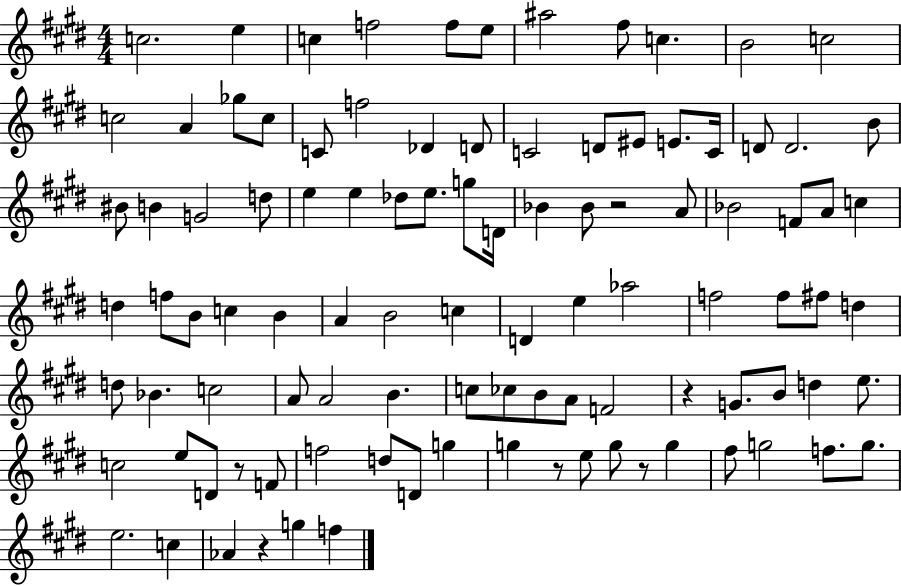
X:1
T:
M:4/4
L:1/8
K:E
=c6 e2 | =c2 =f4 =f e | ^a4 f =c3 | B4 =c4 |
=c4 A2 _g =c | =C =f4 _D2 =D | =C4 =D ^E =E3/2 =C/2 | =D =D6 B |
^B =B2 =G4 =d | e2 e2 _d e3/2 =g =D/2 | _B2 _B z4 A | _B4 =F A =c2 |
=d2 =f B =c2 B2 | A2 B4 =c2 | =D2 e2 _a4 | =f4 =f ^f =d2 |
=d _B3 =c4 | A A4 B3 | =c _c B A =F4 | z2 =G3/2 B =d2 e3/2 |
=c4 e =D z =F | =f4 =d =D =g2 | =g2 z e =g z =g2 | f =g4 =f3/2 =g3/2 |
e6 =c2 | _A2 z2 =g2 =f2 |]